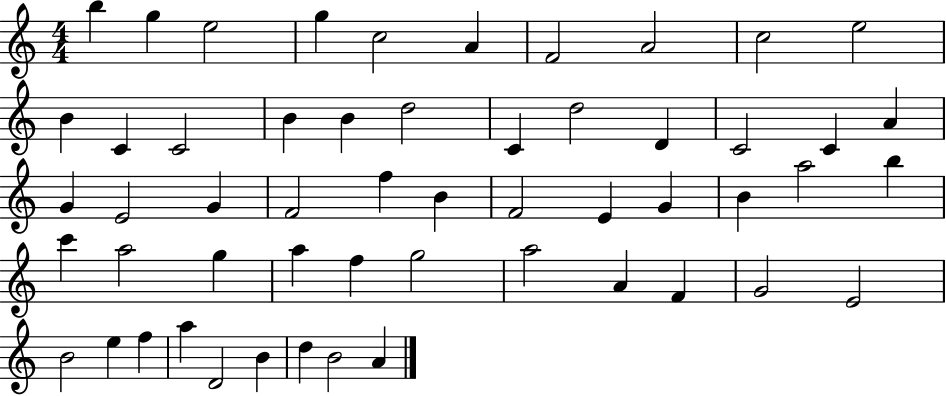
B5/q G5/q E5/h G5/q C5/h A4/q F4/h A4/h C5/h E5/h B4/q C4/q C4/h B4/q B4/q D5/h C4/q D5/h D4/q C4/h C4/q A4/q G4/q E4/h G4/q F4/h F5/q B4/q F4/h E4/q G4/q B4/q A5/h B5/q C6/q A5/h G5/q A5/q F5/q G5/h A5/h A4/q F4/q G4/h E4/h B4/h E5/q F5/q A5/q D4/h B4/q D5/q B4/h A4/q